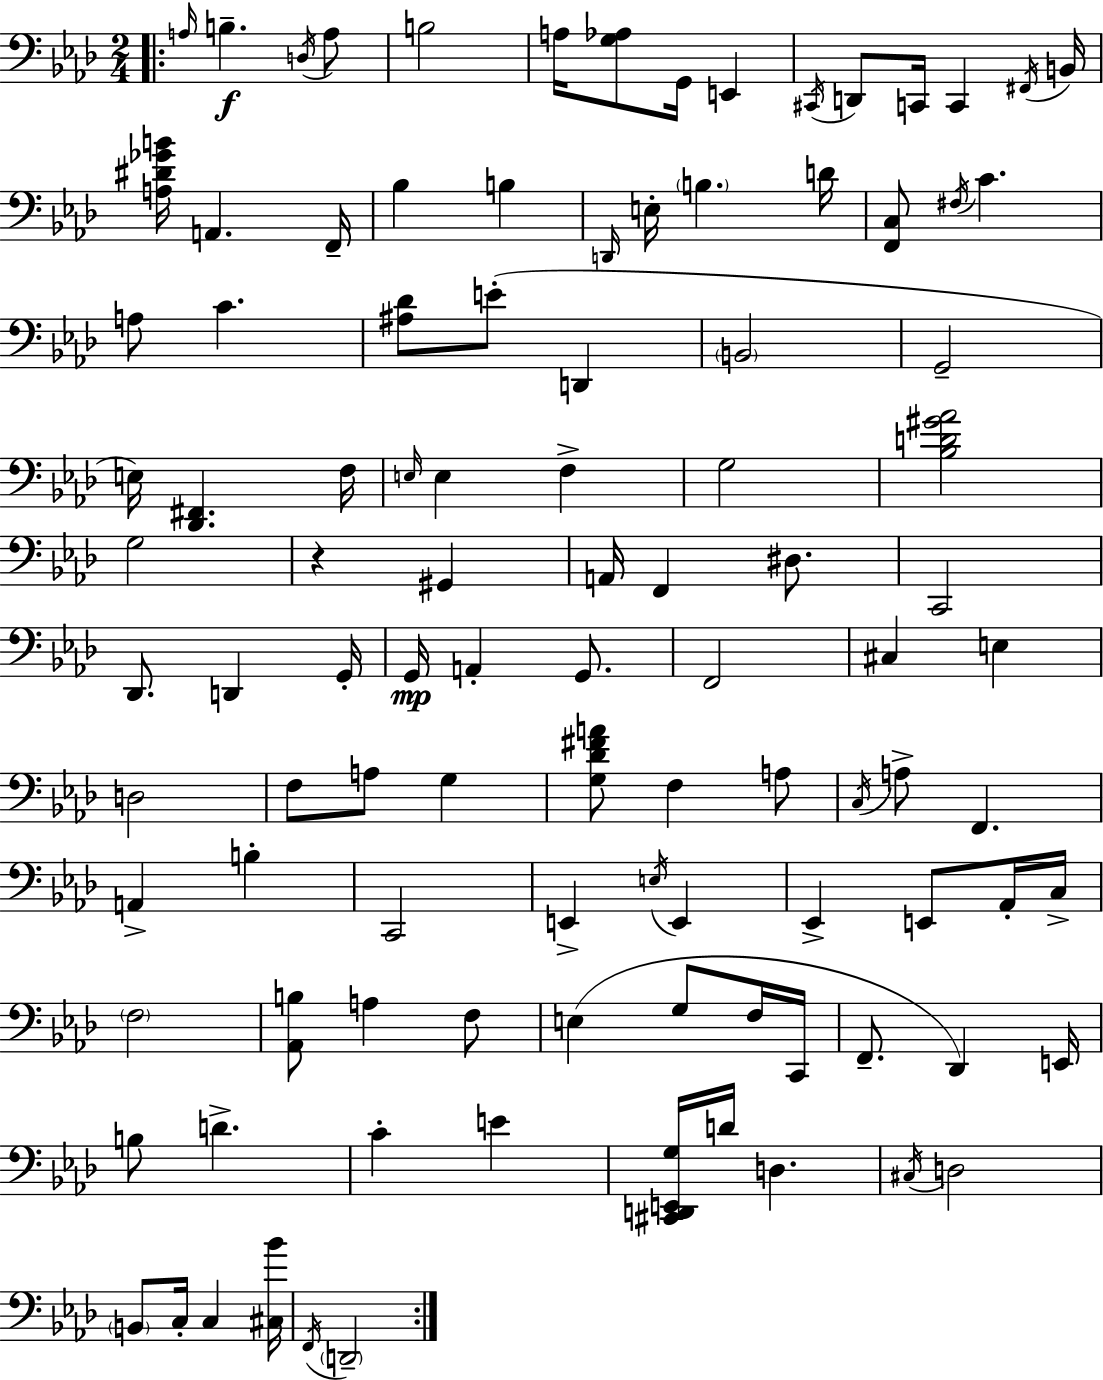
X:1
T:
M:2/4
L:1/8
K:Fm clef=bass
|: {=A,/2} !f!!tenuto!=B,3 {/=D,/2} =A, | =B,4 | =A,/2 [G,_A,] G,,/2 =E,,2 | {/^C,,/2} =D,, =C,,/2 =C,,2 {/^F,,/2} =B,,/2 |
[=A,^D_G=B]/2 =A,,3 !tenuto!F,,/2 | B,2 =B,2 | {=D,,/2} .=E,/2 =B,3 =D/2 | [F,,C,] {/^F,/2} C3 |
=A, C3 | [^A,D] (.=E =D,,2 | =B,,4 | !tenuto!G,,4 |
=E,/2) [D,,^F,,]3 =F,/2 | {=E,/2} =E,2 !accent!F,2 | G,4 | [B,=D^GA]4 |
G,4 | z2 ^G,,2 | =A,,/2 F,,2 ^D,3/2 | C,,4 |
D,,3/2 =D,,2 .G,,/2 | !mp!G,,/2 .=A,,2 G,,3/2 | F,,4 | ^C,2 =E,2 |
=D,4 | F, =A, G,2 | [G,D^F=A] =F,2 =A, | {/C,/2} !accent!=A, F,,3 |
!accent!=A,,2 .=B,2 | C,,4 | !accent!=E,,2 {/=E,/2} =E,,2 | !accent!E,,2 =E,, .A,,/2 !accent!C,/2 |
F,4 | [A,,=B,] =A,2 F, | (=E,2 G, F,/2 C,,/2 | !tenuto!F,,3/2 D,,2) =E,,/2 |
=B, !accent!=D3 | .C2 =E2 | [^C,,=D,,=E,,G,]/2 =D/2 =D,3 | {/^C,/2} =D,4 |
=B,, .C,/2 C,2 [^C,_B]/2 | {/F,,/2} !tenuto!=D,,4 :|